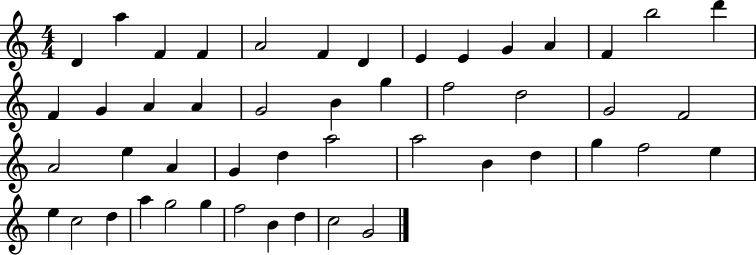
X:1
T:
M:4/4
L:1/8
K:C
D2 a2 F2 F2 | A4 F2 D2 | E2 E2 G2 A2 | F2 b4 d'2 |
F2 G2 A2 A2 | G4 B2 g2 | f4 d4 | G4 F4 |
A4 e2 A2 | G2 d2 a4 | a4 B2 d2 | g2 f4 e2 |
e2 c4 d2 | a2 g4 g2 | f4 B2 d2 | c4 G4 |]